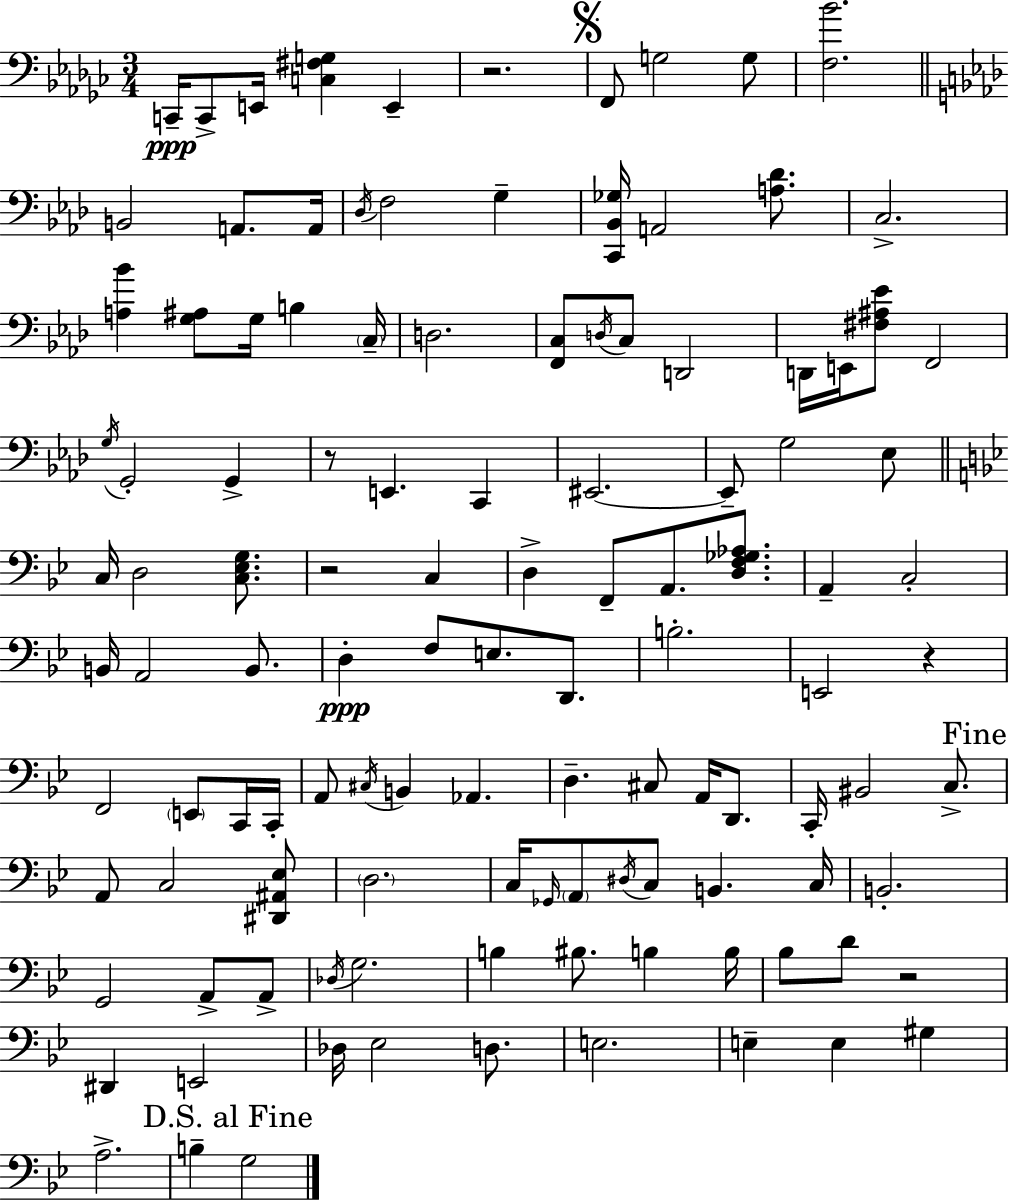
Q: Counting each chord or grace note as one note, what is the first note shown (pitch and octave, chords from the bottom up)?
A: C2